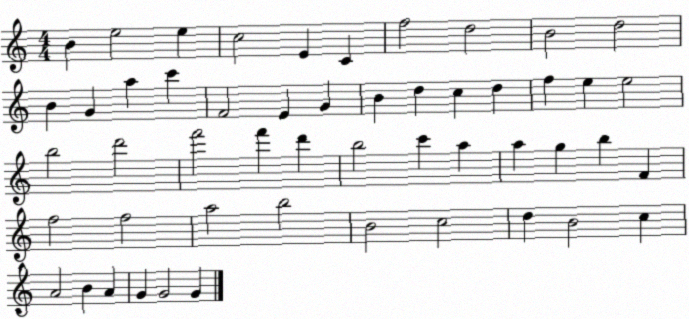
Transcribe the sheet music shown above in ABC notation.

X:1
T:
M:4/4
L:1/8
K:C
B2 e4 e2 | c4 E2 C2 | f4 d4 | B4 d4 |
B2 G2 a2 c'2 | F4 E2 G2 | B2 d2 c2 d2 | f2 e2 e4 |
b4 d'4 | f'4 f'2 d'2 | b4 c'2 a2 | a2 g2 b2 F2 |
f4 f4 | a4 b4 | B4 c4 | d2 B4 c2 |
A4 B2 A2 | G2 G4 G2 |]